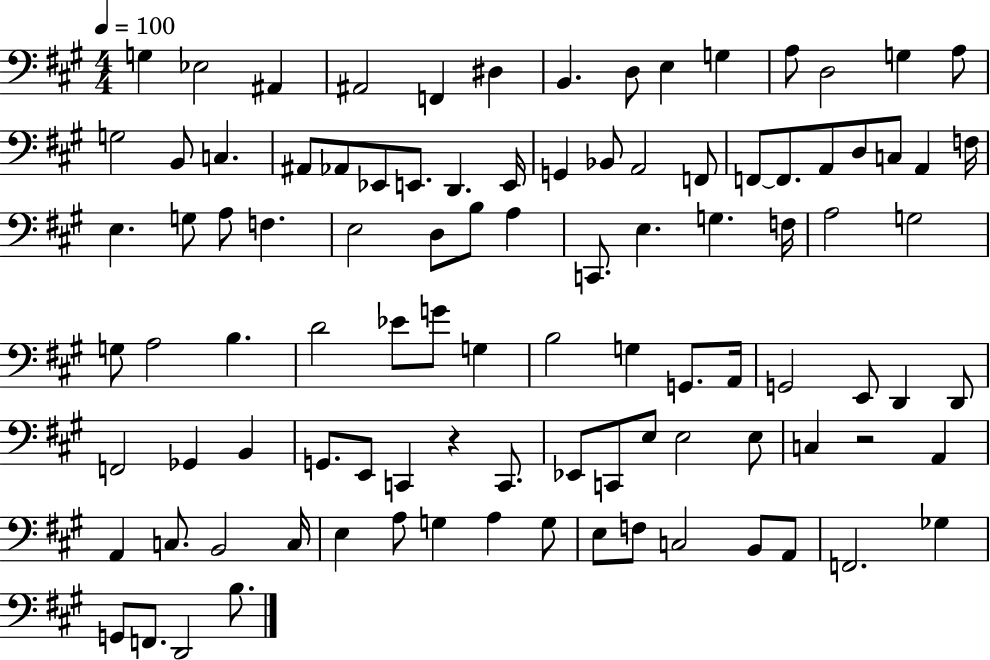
G3/q Eb3/h A#2/q A#2/h F2/q D#3/q B2/q. D3/e E3/q G3/q A3/e D3/h G3/q A3/e G3/h B2/e C3/q. A#2/e Ab2/e Eb2/e E2/e. D2/q. E2/s G2/q Bb2/e A2/h F2/e F2/e F2/e. A2/e D3/e C3/e A2/q F3/s E3/q. G3/e A3/e F3/q. E3/h D3/e B3/e A3/q C2/e. E3/q. G3/q. F3/s A3/h G3/h G3/e A3/h B3/q. D4/h Eb4/e G4/e G3/q B3/h G3/q G2/e. A2/s G2/h E2/e D2/q D2/e F2/h Gb2/q B2/q G2/e. E2/e C2/q R/q C2/e. Eb2/e C2/e E3/e E3/h E3/e C3/q R/h A2/q A2/q C3/e. B2/h C3/s E3/q A3/e G3/q A3/q G3/e E3/e F3/e C3/h B2/e A2/e F2/h. Gb3/q G2/e F2/e. D2/h B3/e.